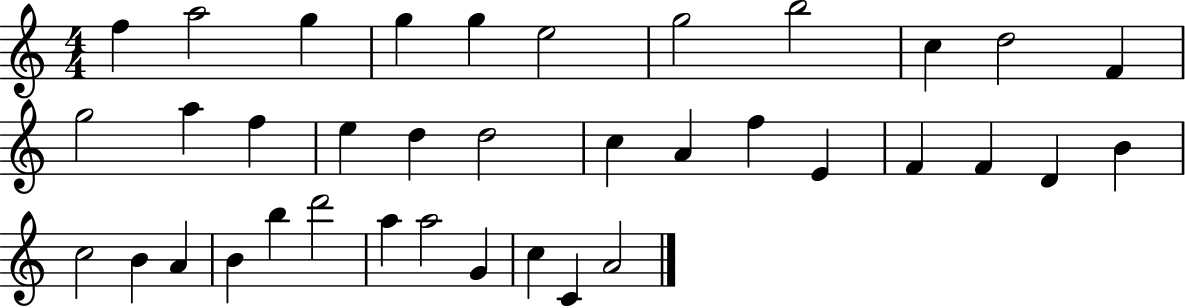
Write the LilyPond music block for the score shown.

{
  \clef treble
  \numericTimeSignature
  \time 4/4
  \key c \major
  f''4 a''2 g''4 | g''4 g''4 e''2 | g''2 b''2 | c''4 d''2 f'4 | \break g''2 a''4 f''4 | e''4 d''4 d''2 | c''4 a'4 f''4 e'4 | f'4 f'4 d'4 b'4 | \break c''2 b'4 a'4 | b'4 b''4 d'''2 | a''4 a''2 g'4 | c''4 c'4 a'2 | \break \bar "|."
}